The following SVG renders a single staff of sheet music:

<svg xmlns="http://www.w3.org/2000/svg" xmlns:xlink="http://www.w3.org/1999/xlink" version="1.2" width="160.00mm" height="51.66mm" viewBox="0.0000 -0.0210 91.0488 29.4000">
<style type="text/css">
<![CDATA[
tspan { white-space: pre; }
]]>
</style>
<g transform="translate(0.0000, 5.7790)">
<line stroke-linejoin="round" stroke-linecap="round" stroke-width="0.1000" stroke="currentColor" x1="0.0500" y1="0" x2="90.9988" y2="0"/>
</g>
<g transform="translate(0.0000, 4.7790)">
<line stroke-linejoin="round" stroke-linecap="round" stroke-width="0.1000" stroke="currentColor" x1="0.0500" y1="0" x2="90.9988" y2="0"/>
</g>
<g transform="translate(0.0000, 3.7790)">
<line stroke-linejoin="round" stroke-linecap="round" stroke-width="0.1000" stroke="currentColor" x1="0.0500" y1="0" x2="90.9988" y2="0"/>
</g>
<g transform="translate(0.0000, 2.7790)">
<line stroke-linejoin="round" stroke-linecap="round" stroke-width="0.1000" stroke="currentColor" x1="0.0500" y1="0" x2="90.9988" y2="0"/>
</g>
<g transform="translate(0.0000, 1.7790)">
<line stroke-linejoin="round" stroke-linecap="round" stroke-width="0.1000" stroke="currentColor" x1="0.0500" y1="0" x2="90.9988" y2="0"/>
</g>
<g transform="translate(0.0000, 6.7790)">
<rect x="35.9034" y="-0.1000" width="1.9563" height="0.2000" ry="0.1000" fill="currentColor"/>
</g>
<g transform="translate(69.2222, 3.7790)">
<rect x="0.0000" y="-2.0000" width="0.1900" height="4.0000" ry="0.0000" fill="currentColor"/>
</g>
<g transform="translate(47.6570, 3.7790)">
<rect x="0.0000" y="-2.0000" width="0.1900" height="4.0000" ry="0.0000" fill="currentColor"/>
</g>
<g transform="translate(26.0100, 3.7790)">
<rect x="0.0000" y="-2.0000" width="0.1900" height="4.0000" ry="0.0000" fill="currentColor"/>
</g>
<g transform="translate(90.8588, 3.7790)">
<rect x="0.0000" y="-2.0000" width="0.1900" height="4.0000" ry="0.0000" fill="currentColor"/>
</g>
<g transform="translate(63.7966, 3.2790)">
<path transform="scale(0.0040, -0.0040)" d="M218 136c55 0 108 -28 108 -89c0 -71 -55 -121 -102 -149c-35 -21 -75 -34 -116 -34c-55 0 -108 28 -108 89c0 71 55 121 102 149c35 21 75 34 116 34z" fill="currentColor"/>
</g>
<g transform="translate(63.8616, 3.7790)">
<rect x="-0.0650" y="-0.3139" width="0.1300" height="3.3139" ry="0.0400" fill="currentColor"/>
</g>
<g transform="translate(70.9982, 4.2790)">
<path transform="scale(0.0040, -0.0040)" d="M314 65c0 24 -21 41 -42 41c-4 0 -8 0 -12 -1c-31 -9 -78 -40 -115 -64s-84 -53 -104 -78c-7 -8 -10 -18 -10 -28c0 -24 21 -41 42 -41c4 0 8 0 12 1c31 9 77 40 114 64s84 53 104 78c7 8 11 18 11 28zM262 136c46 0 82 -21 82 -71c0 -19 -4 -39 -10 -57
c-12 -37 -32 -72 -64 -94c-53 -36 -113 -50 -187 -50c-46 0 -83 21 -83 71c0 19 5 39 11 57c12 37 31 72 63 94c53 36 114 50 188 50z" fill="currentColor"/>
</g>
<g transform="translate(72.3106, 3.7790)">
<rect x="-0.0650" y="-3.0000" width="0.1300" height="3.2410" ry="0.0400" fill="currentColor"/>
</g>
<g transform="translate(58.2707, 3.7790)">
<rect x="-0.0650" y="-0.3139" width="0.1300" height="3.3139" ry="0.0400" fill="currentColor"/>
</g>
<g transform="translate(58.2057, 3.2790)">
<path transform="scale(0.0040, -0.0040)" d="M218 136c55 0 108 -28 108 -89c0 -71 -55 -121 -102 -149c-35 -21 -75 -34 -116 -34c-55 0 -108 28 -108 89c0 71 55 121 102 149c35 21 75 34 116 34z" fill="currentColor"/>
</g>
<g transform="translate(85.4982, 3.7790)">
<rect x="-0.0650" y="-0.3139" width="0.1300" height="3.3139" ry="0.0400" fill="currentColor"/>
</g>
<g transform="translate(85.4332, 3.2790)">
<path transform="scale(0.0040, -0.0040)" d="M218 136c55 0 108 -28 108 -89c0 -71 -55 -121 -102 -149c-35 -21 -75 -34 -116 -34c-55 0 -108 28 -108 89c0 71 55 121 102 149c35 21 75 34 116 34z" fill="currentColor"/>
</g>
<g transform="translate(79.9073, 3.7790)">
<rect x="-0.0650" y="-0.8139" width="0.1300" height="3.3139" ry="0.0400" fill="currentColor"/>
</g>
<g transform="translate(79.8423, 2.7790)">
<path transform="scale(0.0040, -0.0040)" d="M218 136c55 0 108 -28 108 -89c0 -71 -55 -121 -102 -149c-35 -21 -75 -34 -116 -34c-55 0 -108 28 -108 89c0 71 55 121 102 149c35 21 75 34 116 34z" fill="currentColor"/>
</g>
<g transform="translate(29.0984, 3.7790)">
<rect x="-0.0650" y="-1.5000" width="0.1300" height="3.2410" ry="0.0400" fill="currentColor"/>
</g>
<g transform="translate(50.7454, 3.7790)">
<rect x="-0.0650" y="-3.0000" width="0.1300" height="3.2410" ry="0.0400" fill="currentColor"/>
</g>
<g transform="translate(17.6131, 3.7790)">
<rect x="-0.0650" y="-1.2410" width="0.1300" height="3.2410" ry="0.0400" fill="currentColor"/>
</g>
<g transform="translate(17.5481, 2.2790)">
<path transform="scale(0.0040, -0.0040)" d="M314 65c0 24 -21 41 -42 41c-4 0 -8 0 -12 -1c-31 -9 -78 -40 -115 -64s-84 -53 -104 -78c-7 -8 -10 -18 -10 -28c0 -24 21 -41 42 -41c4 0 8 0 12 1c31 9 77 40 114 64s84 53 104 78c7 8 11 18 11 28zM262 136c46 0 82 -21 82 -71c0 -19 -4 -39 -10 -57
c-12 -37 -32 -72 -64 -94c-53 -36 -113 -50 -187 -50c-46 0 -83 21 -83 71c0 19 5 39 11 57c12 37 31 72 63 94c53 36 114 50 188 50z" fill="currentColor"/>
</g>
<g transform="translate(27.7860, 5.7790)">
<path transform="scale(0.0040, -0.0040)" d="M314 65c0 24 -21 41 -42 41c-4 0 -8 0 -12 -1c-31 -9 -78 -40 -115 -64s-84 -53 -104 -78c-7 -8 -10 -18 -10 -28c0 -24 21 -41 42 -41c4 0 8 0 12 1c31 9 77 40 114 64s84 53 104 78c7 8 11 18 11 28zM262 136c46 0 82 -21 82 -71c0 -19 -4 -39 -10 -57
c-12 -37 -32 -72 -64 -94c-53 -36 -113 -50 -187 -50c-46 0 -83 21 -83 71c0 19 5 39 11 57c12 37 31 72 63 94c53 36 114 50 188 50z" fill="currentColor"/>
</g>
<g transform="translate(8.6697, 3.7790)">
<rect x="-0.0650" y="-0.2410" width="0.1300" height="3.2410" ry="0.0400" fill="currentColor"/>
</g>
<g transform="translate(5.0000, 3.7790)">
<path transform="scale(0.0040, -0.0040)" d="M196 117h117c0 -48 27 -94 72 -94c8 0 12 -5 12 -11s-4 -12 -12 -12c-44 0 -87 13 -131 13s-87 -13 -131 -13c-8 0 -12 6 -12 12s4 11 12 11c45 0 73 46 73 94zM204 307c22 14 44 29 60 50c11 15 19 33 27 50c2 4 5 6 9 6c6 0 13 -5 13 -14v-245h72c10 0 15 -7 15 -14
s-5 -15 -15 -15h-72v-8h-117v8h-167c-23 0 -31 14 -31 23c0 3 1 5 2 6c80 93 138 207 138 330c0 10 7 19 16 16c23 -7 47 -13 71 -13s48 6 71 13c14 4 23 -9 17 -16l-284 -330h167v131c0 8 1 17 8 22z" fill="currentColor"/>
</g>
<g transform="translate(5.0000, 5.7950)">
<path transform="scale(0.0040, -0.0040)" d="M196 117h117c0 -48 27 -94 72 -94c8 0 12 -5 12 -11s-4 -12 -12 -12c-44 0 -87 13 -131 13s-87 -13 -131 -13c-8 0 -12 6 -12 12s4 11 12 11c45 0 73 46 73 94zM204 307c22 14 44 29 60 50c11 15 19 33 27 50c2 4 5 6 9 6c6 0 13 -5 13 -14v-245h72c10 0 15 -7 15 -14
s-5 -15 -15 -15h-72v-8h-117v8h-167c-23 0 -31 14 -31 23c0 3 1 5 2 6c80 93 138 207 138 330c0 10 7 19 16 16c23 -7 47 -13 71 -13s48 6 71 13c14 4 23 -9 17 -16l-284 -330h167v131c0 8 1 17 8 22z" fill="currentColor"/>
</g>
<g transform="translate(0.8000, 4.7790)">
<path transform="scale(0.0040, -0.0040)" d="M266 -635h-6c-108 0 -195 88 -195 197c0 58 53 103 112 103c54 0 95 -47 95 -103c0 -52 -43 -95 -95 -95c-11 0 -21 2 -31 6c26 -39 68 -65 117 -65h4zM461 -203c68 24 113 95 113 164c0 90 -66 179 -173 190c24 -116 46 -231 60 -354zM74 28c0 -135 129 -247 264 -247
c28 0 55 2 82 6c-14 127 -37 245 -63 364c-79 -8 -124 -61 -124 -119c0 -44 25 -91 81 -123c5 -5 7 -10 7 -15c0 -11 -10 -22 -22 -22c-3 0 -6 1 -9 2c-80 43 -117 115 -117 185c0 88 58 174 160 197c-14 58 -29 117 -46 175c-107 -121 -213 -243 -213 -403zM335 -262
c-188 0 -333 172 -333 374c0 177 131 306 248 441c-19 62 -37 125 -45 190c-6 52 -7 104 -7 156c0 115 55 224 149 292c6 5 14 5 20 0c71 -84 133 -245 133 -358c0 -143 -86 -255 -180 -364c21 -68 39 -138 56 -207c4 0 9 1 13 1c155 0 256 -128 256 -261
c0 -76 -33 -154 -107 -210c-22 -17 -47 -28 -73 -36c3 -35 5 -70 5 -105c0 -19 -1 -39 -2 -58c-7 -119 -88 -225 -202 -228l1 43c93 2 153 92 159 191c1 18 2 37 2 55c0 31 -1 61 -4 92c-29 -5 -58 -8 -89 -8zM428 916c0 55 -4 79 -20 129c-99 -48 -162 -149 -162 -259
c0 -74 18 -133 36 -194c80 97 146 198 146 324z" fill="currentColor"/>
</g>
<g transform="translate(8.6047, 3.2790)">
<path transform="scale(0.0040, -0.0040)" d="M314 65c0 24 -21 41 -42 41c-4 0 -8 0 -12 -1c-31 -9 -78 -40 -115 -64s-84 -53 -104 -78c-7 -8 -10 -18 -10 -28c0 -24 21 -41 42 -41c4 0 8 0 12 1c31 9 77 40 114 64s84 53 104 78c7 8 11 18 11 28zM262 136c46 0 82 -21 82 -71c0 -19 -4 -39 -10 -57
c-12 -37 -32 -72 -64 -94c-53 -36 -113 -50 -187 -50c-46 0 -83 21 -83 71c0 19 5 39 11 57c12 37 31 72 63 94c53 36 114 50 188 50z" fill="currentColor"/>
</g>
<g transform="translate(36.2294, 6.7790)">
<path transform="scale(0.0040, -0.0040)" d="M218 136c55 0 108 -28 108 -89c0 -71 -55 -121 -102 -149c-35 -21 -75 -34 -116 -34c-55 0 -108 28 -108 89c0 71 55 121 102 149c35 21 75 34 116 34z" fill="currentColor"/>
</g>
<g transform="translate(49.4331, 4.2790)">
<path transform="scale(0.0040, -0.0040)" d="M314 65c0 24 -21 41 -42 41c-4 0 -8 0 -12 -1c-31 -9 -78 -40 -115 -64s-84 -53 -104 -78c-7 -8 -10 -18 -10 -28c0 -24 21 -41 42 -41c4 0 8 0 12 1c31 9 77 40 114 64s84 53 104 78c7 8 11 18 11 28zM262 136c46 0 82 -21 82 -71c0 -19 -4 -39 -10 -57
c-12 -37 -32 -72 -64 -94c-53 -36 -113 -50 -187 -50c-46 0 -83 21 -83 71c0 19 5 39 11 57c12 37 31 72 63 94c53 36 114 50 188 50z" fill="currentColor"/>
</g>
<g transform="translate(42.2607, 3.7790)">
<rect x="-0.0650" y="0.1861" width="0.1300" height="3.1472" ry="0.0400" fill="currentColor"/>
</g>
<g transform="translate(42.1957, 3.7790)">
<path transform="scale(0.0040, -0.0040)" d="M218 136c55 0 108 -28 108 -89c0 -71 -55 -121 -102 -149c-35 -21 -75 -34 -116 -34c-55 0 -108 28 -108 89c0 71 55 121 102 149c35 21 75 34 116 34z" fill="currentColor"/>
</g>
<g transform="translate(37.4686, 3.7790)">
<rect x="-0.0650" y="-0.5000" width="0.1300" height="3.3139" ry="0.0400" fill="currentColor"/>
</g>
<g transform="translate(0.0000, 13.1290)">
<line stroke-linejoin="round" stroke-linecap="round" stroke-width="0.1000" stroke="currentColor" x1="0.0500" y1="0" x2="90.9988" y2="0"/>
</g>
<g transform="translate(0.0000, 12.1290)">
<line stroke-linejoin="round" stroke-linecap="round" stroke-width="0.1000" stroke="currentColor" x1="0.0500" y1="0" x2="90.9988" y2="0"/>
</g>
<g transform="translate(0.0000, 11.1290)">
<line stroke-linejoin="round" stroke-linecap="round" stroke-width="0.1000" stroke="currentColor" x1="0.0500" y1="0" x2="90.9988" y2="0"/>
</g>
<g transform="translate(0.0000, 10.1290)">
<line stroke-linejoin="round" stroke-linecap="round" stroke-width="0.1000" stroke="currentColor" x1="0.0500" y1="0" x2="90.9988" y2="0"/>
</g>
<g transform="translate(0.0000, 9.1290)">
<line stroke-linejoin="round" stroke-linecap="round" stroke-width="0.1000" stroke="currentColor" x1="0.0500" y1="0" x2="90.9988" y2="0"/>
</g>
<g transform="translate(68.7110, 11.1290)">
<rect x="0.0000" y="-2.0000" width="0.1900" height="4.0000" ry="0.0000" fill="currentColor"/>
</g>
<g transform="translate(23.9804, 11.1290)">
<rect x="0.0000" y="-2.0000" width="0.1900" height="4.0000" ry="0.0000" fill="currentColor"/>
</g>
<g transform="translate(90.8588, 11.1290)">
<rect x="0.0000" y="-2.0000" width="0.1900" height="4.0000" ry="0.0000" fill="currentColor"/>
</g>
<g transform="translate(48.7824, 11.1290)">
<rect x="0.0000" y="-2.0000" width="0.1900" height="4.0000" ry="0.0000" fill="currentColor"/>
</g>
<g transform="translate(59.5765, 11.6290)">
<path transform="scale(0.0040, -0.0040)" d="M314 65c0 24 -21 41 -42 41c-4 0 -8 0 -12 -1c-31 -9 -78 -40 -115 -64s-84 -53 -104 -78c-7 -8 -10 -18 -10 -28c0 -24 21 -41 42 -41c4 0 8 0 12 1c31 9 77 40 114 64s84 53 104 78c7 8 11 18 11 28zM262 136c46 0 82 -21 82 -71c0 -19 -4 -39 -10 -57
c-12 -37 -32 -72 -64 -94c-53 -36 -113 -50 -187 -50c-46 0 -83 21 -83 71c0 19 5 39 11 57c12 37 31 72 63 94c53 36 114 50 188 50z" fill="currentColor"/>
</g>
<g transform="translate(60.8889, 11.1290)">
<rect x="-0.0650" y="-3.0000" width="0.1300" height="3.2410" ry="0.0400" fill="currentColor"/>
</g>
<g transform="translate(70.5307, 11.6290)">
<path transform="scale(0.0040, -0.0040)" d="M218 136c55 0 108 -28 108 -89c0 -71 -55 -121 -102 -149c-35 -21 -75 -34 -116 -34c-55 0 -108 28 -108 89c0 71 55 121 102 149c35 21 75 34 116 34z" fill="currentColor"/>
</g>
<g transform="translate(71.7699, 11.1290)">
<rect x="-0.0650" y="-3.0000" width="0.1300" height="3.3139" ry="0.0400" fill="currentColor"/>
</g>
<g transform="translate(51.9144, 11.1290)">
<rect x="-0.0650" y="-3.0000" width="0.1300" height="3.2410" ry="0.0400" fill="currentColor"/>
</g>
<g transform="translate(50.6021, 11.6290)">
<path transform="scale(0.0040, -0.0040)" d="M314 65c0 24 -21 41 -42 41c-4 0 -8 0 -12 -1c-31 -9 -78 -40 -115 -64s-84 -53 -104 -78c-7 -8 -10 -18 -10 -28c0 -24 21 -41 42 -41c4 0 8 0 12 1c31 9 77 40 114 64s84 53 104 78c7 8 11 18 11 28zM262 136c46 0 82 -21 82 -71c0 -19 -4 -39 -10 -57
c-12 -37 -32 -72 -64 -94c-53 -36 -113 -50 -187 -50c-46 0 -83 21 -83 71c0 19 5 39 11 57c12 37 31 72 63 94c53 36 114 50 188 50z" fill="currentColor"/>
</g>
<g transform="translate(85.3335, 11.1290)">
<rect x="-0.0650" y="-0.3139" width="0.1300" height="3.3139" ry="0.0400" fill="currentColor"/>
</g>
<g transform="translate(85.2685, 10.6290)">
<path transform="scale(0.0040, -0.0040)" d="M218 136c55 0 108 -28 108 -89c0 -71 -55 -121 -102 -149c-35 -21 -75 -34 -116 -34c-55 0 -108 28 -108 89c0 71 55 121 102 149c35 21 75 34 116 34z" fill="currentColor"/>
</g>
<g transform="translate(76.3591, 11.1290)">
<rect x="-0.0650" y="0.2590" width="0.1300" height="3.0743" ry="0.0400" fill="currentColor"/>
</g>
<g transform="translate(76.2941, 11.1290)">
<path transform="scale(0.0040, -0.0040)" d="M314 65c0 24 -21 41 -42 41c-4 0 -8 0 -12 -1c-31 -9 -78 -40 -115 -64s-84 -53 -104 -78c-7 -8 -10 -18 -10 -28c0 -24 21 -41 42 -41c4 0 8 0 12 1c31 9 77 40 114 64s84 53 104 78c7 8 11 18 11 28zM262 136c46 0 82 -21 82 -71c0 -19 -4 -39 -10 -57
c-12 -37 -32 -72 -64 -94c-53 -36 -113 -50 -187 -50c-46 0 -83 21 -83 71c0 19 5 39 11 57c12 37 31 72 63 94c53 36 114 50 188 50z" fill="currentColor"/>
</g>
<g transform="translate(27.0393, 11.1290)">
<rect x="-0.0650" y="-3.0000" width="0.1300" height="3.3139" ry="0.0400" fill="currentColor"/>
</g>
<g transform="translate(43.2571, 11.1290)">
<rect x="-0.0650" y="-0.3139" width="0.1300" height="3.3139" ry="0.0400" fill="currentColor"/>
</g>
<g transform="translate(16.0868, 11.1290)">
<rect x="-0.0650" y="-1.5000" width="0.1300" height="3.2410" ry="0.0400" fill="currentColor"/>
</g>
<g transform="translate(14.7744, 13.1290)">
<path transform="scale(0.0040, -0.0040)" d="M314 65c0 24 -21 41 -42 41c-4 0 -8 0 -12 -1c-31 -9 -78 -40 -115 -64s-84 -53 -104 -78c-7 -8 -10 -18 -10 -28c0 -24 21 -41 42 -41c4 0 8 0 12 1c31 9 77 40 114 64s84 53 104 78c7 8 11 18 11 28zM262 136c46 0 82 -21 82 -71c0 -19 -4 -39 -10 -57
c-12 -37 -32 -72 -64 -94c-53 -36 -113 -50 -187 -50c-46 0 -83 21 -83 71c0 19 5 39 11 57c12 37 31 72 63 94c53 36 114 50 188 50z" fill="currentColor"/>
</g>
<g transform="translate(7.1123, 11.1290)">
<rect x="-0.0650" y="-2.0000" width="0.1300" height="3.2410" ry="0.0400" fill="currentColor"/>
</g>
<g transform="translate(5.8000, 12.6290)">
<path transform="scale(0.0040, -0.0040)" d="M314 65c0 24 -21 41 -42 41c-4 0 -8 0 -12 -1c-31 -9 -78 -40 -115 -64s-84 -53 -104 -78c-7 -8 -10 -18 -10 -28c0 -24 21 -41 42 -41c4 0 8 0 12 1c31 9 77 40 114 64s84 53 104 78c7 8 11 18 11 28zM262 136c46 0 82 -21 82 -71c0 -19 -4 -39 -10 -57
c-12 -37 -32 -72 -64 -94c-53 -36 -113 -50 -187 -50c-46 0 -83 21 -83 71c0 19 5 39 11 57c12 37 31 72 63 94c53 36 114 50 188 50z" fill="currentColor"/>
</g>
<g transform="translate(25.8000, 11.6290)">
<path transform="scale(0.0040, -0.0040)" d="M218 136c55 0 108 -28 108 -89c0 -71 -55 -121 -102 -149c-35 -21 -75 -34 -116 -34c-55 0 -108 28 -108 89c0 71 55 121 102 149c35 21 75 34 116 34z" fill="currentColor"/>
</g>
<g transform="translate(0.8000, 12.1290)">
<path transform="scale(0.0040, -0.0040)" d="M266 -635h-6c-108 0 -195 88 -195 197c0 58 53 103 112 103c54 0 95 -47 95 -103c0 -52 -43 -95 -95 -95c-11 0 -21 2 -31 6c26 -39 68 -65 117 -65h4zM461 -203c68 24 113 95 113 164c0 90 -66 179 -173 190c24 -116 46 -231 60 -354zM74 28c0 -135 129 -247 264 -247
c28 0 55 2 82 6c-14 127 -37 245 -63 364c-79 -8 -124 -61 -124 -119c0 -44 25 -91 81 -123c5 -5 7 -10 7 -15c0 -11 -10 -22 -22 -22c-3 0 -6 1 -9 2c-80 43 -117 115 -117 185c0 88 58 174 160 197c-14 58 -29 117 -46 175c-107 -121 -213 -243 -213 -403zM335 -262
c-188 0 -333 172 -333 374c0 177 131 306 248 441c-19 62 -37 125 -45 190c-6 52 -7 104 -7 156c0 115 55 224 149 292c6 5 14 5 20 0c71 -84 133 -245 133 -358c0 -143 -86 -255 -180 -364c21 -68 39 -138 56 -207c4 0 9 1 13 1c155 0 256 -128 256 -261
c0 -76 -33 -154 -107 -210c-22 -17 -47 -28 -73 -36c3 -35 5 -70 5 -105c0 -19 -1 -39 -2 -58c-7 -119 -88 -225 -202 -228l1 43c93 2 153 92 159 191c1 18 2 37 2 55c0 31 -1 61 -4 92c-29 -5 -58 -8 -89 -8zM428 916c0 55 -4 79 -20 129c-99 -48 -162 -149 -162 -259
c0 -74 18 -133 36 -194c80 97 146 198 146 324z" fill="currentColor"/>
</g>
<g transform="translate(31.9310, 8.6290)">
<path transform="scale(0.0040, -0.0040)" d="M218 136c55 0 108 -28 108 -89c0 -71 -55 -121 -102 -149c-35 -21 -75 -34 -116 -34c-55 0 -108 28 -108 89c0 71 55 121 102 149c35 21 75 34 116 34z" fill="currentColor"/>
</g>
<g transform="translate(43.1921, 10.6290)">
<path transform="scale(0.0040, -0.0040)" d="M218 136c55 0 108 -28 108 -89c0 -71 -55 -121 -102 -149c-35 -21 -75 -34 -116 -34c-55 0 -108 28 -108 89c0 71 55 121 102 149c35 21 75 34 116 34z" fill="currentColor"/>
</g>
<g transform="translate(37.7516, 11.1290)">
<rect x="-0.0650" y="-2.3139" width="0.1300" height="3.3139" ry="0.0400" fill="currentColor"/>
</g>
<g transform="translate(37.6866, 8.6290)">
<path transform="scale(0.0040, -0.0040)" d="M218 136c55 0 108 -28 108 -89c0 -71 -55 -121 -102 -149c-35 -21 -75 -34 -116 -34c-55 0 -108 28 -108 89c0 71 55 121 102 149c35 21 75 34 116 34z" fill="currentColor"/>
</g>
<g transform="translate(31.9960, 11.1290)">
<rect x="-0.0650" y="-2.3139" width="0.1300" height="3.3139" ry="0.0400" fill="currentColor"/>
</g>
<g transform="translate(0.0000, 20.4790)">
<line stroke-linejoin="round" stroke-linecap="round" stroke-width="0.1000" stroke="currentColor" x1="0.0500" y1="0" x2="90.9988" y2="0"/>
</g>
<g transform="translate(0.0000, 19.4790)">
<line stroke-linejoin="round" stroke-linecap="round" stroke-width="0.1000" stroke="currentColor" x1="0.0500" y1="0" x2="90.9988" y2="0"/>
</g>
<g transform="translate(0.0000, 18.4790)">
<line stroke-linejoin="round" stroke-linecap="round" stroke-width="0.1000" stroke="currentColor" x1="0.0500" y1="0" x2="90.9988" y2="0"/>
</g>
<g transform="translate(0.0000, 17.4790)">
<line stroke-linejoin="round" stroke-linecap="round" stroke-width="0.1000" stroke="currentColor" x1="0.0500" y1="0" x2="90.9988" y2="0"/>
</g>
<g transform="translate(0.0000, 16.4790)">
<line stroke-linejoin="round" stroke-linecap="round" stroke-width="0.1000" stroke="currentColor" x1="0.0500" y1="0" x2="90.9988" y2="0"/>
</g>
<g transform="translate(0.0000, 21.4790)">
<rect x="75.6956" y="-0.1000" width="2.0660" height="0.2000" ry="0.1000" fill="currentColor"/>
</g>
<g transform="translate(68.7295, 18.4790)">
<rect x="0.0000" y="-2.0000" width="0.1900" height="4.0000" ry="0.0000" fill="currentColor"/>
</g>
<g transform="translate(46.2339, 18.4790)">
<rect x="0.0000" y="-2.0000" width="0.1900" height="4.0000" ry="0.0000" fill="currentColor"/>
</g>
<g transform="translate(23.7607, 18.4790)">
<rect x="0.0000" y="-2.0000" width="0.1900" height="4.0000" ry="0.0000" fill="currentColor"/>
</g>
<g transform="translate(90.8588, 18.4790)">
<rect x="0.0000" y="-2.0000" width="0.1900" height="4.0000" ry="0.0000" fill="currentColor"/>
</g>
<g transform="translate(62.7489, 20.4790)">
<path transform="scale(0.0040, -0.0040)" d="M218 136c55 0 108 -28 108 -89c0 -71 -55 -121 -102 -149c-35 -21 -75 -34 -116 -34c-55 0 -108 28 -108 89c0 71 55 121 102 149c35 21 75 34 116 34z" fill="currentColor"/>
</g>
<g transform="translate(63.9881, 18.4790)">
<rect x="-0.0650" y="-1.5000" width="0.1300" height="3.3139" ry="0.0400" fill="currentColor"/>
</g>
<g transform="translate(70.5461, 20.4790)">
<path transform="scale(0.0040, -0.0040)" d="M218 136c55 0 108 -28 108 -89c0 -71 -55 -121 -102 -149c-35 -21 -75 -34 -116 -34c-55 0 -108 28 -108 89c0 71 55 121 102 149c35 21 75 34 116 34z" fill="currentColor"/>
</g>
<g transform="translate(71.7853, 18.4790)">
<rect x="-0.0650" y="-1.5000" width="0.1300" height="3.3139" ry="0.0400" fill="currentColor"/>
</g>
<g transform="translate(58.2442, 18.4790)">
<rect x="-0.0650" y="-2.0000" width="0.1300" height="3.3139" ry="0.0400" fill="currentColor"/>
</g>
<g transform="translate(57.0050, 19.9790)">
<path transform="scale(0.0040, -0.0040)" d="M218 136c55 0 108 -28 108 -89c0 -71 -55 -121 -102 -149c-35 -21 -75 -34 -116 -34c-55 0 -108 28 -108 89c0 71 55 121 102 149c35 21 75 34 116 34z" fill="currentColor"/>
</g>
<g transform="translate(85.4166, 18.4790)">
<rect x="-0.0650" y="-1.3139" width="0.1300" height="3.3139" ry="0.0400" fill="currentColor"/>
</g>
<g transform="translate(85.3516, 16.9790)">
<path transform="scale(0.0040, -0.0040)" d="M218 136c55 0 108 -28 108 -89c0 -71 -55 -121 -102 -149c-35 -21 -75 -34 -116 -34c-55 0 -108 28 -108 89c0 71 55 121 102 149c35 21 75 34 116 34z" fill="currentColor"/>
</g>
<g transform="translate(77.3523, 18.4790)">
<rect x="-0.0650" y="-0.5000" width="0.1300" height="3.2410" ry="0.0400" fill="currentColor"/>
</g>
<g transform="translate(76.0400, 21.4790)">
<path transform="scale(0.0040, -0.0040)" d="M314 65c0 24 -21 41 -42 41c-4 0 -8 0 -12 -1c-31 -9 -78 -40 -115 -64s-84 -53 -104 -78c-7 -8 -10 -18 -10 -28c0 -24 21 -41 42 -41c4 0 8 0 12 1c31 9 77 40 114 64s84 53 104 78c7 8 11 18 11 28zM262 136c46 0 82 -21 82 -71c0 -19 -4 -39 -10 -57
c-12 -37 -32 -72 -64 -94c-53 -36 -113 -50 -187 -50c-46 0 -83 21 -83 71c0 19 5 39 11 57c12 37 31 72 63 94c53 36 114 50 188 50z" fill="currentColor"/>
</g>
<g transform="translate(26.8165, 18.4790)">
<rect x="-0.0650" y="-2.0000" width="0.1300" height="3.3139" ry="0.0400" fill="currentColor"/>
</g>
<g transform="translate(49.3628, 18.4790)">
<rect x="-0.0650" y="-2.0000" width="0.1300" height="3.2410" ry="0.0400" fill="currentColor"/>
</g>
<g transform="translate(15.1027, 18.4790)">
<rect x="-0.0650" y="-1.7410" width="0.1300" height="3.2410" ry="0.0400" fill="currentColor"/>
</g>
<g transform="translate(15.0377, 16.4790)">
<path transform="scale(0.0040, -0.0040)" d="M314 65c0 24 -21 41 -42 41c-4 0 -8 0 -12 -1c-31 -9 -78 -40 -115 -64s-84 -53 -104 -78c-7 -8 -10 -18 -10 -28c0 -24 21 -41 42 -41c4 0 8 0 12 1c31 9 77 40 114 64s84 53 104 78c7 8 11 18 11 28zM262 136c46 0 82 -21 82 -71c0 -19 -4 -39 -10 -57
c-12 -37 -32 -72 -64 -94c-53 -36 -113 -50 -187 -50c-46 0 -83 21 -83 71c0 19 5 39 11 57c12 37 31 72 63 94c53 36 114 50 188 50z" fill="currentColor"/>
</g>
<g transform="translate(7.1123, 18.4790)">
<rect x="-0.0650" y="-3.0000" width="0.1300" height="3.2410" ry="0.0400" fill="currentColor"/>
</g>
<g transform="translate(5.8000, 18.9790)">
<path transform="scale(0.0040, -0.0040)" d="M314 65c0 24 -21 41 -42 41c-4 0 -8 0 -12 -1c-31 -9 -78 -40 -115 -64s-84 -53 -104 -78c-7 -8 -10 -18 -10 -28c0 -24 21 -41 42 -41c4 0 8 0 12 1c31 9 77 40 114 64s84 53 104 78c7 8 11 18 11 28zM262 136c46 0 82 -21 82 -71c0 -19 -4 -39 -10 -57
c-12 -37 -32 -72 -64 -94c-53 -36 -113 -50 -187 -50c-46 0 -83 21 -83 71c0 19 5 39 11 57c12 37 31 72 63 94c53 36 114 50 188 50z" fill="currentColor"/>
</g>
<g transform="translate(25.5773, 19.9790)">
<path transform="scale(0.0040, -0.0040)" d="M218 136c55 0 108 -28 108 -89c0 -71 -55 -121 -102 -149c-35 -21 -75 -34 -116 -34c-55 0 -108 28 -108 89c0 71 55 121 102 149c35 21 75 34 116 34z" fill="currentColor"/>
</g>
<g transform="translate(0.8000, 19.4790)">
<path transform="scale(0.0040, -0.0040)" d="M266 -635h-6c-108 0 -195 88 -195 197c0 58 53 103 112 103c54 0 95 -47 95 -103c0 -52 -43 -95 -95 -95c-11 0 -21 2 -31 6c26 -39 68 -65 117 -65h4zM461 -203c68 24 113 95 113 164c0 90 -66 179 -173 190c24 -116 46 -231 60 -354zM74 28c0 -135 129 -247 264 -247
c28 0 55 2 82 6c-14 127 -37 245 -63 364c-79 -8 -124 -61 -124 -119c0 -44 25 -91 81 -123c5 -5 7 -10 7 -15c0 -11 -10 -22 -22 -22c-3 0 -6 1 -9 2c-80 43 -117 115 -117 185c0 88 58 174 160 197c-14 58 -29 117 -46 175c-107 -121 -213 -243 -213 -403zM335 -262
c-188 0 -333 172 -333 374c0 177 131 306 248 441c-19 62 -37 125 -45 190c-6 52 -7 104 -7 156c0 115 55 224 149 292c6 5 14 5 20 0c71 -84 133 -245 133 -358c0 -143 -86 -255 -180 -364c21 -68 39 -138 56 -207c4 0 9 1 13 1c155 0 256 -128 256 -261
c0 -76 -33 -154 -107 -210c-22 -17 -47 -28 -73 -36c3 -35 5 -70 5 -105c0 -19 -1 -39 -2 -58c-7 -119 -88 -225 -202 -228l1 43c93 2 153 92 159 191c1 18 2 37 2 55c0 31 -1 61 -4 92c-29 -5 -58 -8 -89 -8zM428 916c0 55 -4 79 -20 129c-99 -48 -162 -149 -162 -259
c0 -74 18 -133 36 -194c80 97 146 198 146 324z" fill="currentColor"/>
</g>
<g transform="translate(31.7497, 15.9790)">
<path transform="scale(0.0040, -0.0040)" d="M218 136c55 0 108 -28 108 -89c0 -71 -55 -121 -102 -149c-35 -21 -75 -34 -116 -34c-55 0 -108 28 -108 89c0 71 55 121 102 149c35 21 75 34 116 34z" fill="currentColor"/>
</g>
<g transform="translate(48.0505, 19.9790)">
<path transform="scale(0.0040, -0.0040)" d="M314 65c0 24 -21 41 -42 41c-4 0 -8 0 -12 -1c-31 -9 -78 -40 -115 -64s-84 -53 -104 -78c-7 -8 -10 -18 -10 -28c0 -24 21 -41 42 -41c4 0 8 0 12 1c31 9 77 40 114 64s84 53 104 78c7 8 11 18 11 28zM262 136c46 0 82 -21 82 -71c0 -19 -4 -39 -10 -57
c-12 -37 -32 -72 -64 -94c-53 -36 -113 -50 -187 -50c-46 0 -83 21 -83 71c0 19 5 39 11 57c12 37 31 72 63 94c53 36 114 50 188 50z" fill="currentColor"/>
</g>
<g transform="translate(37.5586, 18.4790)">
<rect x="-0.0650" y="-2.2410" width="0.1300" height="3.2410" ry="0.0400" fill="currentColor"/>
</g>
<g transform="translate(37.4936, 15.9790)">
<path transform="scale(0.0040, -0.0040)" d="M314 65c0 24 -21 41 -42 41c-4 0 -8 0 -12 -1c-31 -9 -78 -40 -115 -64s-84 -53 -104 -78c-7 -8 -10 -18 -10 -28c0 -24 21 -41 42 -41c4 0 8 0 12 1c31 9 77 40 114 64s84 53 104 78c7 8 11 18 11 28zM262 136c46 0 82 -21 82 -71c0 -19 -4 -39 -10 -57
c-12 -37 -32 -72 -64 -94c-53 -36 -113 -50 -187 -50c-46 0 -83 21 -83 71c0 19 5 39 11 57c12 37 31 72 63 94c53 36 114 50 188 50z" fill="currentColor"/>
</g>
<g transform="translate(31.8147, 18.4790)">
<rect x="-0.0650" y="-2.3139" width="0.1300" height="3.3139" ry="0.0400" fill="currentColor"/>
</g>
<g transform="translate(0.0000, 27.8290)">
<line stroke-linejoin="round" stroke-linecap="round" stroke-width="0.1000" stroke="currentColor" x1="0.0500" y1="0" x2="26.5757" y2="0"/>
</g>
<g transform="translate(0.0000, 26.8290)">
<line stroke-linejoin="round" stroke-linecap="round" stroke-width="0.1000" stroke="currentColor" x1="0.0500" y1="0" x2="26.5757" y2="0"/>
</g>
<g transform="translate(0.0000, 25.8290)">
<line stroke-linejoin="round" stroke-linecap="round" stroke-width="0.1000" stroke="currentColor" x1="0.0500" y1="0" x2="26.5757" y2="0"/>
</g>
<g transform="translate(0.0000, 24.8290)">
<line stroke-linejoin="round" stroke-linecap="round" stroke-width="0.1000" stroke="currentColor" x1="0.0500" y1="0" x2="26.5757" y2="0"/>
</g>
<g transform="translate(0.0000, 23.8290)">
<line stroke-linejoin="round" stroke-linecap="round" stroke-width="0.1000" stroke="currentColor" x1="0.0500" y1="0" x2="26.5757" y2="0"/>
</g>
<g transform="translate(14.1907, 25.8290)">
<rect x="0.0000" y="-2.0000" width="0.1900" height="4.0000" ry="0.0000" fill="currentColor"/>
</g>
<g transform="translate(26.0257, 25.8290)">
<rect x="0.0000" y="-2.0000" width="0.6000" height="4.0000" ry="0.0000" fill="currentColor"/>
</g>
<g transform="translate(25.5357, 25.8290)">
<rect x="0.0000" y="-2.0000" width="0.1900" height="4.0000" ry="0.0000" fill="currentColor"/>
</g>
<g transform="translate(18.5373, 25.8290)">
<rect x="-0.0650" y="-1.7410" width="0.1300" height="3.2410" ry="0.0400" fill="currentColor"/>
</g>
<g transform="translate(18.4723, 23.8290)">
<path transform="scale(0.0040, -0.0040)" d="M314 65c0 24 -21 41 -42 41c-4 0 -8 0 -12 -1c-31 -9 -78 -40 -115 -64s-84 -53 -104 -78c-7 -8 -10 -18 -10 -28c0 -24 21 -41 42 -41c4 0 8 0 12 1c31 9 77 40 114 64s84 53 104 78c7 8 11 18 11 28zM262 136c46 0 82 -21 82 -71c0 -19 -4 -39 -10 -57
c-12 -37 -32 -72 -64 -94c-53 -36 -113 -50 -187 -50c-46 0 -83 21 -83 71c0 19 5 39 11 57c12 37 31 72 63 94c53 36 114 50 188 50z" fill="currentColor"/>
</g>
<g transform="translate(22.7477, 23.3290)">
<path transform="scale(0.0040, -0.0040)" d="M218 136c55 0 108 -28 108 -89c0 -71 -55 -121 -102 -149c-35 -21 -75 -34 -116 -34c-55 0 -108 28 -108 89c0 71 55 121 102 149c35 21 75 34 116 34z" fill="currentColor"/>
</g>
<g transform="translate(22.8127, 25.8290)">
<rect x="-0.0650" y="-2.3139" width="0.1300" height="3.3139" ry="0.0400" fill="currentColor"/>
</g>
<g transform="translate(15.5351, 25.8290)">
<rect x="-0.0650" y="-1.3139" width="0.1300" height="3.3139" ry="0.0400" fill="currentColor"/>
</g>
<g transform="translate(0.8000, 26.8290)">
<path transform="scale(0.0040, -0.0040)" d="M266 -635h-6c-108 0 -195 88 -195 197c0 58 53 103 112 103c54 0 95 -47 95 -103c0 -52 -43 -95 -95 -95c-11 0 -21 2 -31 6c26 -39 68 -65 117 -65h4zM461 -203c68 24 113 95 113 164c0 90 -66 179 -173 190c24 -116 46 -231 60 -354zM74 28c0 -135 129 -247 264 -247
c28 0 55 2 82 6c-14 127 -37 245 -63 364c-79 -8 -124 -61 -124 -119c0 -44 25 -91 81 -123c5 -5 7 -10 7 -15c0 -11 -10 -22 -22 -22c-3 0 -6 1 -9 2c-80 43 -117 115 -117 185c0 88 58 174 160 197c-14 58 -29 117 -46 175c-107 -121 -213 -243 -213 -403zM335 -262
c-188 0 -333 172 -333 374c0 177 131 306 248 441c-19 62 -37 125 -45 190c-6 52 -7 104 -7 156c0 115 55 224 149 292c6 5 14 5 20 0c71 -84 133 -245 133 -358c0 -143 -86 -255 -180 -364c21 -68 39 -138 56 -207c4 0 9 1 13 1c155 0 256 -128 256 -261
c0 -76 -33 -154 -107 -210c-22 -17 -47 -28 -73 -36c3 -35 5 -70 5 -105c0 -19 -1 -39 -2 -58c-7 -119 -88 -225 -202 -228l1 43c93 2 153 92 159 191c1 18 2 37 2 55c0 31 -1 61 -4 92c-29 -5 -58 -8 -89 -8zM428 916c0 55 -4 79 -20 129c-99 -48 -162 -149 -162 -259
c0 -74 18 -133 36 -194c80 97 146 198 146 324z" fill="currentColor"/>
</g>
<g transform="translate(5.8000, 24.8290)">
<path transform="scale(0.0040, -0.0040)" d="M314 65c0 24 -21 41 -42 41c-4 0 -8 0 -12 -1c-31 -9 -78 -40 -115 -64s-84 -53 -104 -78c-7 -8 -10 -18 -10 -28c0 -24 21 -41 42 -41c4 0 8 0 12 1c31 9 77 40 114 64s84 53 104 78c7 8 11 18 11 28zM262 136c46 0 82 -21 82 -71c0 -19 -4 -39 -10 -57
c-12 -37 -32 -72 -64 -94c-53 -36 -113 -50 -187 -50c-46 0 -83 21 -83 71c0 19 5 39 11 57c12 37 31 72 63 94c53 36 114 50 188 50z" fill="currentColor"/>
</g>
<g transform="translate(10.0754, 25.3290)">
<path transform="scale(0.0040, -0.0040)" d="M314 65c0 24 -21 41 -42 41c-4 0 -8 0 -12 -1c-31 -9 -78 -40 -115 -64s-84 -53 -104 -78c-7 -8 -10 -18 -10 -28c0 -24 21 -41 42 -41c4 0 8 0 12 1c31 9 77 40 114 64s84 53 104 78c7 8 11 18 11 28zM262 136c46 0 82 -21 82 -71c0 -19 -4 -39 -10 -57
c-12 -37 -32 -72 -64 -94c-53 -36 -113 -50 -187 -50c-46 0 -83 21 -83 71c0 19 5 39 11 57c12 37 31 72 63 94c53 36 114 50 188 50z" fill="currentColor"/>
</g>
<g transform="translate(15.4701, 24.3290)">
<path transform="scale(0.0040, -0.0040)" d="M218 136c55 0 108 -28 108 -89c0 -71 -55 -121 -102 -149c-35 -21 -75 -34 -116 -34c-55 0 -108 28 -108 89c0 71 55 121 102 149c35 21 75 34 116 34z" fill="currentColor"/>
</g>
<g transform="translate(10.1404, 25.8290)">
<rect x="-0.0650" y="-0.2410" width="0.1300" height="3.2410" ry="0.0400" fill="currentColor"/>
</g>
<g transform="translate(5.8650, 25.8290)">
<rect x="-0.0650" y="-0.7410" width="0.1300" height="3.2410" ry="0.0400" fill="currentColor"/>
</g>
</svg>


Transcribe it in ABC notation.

X:1
T:
M:4/4
L:1/8
K:C
c4 e4 | E4 C2 B2 | A4 c2 c2 | A4 d2 c2 |
F4 E4 | A2 g2 g2 c2 | A4 A4 | A2 B4 c2 |
A4 f4 | F2 g2 g4 | F4 F2 E2 | E2 C4 e2 |
d4 c4 | e2 f4 g2 |]